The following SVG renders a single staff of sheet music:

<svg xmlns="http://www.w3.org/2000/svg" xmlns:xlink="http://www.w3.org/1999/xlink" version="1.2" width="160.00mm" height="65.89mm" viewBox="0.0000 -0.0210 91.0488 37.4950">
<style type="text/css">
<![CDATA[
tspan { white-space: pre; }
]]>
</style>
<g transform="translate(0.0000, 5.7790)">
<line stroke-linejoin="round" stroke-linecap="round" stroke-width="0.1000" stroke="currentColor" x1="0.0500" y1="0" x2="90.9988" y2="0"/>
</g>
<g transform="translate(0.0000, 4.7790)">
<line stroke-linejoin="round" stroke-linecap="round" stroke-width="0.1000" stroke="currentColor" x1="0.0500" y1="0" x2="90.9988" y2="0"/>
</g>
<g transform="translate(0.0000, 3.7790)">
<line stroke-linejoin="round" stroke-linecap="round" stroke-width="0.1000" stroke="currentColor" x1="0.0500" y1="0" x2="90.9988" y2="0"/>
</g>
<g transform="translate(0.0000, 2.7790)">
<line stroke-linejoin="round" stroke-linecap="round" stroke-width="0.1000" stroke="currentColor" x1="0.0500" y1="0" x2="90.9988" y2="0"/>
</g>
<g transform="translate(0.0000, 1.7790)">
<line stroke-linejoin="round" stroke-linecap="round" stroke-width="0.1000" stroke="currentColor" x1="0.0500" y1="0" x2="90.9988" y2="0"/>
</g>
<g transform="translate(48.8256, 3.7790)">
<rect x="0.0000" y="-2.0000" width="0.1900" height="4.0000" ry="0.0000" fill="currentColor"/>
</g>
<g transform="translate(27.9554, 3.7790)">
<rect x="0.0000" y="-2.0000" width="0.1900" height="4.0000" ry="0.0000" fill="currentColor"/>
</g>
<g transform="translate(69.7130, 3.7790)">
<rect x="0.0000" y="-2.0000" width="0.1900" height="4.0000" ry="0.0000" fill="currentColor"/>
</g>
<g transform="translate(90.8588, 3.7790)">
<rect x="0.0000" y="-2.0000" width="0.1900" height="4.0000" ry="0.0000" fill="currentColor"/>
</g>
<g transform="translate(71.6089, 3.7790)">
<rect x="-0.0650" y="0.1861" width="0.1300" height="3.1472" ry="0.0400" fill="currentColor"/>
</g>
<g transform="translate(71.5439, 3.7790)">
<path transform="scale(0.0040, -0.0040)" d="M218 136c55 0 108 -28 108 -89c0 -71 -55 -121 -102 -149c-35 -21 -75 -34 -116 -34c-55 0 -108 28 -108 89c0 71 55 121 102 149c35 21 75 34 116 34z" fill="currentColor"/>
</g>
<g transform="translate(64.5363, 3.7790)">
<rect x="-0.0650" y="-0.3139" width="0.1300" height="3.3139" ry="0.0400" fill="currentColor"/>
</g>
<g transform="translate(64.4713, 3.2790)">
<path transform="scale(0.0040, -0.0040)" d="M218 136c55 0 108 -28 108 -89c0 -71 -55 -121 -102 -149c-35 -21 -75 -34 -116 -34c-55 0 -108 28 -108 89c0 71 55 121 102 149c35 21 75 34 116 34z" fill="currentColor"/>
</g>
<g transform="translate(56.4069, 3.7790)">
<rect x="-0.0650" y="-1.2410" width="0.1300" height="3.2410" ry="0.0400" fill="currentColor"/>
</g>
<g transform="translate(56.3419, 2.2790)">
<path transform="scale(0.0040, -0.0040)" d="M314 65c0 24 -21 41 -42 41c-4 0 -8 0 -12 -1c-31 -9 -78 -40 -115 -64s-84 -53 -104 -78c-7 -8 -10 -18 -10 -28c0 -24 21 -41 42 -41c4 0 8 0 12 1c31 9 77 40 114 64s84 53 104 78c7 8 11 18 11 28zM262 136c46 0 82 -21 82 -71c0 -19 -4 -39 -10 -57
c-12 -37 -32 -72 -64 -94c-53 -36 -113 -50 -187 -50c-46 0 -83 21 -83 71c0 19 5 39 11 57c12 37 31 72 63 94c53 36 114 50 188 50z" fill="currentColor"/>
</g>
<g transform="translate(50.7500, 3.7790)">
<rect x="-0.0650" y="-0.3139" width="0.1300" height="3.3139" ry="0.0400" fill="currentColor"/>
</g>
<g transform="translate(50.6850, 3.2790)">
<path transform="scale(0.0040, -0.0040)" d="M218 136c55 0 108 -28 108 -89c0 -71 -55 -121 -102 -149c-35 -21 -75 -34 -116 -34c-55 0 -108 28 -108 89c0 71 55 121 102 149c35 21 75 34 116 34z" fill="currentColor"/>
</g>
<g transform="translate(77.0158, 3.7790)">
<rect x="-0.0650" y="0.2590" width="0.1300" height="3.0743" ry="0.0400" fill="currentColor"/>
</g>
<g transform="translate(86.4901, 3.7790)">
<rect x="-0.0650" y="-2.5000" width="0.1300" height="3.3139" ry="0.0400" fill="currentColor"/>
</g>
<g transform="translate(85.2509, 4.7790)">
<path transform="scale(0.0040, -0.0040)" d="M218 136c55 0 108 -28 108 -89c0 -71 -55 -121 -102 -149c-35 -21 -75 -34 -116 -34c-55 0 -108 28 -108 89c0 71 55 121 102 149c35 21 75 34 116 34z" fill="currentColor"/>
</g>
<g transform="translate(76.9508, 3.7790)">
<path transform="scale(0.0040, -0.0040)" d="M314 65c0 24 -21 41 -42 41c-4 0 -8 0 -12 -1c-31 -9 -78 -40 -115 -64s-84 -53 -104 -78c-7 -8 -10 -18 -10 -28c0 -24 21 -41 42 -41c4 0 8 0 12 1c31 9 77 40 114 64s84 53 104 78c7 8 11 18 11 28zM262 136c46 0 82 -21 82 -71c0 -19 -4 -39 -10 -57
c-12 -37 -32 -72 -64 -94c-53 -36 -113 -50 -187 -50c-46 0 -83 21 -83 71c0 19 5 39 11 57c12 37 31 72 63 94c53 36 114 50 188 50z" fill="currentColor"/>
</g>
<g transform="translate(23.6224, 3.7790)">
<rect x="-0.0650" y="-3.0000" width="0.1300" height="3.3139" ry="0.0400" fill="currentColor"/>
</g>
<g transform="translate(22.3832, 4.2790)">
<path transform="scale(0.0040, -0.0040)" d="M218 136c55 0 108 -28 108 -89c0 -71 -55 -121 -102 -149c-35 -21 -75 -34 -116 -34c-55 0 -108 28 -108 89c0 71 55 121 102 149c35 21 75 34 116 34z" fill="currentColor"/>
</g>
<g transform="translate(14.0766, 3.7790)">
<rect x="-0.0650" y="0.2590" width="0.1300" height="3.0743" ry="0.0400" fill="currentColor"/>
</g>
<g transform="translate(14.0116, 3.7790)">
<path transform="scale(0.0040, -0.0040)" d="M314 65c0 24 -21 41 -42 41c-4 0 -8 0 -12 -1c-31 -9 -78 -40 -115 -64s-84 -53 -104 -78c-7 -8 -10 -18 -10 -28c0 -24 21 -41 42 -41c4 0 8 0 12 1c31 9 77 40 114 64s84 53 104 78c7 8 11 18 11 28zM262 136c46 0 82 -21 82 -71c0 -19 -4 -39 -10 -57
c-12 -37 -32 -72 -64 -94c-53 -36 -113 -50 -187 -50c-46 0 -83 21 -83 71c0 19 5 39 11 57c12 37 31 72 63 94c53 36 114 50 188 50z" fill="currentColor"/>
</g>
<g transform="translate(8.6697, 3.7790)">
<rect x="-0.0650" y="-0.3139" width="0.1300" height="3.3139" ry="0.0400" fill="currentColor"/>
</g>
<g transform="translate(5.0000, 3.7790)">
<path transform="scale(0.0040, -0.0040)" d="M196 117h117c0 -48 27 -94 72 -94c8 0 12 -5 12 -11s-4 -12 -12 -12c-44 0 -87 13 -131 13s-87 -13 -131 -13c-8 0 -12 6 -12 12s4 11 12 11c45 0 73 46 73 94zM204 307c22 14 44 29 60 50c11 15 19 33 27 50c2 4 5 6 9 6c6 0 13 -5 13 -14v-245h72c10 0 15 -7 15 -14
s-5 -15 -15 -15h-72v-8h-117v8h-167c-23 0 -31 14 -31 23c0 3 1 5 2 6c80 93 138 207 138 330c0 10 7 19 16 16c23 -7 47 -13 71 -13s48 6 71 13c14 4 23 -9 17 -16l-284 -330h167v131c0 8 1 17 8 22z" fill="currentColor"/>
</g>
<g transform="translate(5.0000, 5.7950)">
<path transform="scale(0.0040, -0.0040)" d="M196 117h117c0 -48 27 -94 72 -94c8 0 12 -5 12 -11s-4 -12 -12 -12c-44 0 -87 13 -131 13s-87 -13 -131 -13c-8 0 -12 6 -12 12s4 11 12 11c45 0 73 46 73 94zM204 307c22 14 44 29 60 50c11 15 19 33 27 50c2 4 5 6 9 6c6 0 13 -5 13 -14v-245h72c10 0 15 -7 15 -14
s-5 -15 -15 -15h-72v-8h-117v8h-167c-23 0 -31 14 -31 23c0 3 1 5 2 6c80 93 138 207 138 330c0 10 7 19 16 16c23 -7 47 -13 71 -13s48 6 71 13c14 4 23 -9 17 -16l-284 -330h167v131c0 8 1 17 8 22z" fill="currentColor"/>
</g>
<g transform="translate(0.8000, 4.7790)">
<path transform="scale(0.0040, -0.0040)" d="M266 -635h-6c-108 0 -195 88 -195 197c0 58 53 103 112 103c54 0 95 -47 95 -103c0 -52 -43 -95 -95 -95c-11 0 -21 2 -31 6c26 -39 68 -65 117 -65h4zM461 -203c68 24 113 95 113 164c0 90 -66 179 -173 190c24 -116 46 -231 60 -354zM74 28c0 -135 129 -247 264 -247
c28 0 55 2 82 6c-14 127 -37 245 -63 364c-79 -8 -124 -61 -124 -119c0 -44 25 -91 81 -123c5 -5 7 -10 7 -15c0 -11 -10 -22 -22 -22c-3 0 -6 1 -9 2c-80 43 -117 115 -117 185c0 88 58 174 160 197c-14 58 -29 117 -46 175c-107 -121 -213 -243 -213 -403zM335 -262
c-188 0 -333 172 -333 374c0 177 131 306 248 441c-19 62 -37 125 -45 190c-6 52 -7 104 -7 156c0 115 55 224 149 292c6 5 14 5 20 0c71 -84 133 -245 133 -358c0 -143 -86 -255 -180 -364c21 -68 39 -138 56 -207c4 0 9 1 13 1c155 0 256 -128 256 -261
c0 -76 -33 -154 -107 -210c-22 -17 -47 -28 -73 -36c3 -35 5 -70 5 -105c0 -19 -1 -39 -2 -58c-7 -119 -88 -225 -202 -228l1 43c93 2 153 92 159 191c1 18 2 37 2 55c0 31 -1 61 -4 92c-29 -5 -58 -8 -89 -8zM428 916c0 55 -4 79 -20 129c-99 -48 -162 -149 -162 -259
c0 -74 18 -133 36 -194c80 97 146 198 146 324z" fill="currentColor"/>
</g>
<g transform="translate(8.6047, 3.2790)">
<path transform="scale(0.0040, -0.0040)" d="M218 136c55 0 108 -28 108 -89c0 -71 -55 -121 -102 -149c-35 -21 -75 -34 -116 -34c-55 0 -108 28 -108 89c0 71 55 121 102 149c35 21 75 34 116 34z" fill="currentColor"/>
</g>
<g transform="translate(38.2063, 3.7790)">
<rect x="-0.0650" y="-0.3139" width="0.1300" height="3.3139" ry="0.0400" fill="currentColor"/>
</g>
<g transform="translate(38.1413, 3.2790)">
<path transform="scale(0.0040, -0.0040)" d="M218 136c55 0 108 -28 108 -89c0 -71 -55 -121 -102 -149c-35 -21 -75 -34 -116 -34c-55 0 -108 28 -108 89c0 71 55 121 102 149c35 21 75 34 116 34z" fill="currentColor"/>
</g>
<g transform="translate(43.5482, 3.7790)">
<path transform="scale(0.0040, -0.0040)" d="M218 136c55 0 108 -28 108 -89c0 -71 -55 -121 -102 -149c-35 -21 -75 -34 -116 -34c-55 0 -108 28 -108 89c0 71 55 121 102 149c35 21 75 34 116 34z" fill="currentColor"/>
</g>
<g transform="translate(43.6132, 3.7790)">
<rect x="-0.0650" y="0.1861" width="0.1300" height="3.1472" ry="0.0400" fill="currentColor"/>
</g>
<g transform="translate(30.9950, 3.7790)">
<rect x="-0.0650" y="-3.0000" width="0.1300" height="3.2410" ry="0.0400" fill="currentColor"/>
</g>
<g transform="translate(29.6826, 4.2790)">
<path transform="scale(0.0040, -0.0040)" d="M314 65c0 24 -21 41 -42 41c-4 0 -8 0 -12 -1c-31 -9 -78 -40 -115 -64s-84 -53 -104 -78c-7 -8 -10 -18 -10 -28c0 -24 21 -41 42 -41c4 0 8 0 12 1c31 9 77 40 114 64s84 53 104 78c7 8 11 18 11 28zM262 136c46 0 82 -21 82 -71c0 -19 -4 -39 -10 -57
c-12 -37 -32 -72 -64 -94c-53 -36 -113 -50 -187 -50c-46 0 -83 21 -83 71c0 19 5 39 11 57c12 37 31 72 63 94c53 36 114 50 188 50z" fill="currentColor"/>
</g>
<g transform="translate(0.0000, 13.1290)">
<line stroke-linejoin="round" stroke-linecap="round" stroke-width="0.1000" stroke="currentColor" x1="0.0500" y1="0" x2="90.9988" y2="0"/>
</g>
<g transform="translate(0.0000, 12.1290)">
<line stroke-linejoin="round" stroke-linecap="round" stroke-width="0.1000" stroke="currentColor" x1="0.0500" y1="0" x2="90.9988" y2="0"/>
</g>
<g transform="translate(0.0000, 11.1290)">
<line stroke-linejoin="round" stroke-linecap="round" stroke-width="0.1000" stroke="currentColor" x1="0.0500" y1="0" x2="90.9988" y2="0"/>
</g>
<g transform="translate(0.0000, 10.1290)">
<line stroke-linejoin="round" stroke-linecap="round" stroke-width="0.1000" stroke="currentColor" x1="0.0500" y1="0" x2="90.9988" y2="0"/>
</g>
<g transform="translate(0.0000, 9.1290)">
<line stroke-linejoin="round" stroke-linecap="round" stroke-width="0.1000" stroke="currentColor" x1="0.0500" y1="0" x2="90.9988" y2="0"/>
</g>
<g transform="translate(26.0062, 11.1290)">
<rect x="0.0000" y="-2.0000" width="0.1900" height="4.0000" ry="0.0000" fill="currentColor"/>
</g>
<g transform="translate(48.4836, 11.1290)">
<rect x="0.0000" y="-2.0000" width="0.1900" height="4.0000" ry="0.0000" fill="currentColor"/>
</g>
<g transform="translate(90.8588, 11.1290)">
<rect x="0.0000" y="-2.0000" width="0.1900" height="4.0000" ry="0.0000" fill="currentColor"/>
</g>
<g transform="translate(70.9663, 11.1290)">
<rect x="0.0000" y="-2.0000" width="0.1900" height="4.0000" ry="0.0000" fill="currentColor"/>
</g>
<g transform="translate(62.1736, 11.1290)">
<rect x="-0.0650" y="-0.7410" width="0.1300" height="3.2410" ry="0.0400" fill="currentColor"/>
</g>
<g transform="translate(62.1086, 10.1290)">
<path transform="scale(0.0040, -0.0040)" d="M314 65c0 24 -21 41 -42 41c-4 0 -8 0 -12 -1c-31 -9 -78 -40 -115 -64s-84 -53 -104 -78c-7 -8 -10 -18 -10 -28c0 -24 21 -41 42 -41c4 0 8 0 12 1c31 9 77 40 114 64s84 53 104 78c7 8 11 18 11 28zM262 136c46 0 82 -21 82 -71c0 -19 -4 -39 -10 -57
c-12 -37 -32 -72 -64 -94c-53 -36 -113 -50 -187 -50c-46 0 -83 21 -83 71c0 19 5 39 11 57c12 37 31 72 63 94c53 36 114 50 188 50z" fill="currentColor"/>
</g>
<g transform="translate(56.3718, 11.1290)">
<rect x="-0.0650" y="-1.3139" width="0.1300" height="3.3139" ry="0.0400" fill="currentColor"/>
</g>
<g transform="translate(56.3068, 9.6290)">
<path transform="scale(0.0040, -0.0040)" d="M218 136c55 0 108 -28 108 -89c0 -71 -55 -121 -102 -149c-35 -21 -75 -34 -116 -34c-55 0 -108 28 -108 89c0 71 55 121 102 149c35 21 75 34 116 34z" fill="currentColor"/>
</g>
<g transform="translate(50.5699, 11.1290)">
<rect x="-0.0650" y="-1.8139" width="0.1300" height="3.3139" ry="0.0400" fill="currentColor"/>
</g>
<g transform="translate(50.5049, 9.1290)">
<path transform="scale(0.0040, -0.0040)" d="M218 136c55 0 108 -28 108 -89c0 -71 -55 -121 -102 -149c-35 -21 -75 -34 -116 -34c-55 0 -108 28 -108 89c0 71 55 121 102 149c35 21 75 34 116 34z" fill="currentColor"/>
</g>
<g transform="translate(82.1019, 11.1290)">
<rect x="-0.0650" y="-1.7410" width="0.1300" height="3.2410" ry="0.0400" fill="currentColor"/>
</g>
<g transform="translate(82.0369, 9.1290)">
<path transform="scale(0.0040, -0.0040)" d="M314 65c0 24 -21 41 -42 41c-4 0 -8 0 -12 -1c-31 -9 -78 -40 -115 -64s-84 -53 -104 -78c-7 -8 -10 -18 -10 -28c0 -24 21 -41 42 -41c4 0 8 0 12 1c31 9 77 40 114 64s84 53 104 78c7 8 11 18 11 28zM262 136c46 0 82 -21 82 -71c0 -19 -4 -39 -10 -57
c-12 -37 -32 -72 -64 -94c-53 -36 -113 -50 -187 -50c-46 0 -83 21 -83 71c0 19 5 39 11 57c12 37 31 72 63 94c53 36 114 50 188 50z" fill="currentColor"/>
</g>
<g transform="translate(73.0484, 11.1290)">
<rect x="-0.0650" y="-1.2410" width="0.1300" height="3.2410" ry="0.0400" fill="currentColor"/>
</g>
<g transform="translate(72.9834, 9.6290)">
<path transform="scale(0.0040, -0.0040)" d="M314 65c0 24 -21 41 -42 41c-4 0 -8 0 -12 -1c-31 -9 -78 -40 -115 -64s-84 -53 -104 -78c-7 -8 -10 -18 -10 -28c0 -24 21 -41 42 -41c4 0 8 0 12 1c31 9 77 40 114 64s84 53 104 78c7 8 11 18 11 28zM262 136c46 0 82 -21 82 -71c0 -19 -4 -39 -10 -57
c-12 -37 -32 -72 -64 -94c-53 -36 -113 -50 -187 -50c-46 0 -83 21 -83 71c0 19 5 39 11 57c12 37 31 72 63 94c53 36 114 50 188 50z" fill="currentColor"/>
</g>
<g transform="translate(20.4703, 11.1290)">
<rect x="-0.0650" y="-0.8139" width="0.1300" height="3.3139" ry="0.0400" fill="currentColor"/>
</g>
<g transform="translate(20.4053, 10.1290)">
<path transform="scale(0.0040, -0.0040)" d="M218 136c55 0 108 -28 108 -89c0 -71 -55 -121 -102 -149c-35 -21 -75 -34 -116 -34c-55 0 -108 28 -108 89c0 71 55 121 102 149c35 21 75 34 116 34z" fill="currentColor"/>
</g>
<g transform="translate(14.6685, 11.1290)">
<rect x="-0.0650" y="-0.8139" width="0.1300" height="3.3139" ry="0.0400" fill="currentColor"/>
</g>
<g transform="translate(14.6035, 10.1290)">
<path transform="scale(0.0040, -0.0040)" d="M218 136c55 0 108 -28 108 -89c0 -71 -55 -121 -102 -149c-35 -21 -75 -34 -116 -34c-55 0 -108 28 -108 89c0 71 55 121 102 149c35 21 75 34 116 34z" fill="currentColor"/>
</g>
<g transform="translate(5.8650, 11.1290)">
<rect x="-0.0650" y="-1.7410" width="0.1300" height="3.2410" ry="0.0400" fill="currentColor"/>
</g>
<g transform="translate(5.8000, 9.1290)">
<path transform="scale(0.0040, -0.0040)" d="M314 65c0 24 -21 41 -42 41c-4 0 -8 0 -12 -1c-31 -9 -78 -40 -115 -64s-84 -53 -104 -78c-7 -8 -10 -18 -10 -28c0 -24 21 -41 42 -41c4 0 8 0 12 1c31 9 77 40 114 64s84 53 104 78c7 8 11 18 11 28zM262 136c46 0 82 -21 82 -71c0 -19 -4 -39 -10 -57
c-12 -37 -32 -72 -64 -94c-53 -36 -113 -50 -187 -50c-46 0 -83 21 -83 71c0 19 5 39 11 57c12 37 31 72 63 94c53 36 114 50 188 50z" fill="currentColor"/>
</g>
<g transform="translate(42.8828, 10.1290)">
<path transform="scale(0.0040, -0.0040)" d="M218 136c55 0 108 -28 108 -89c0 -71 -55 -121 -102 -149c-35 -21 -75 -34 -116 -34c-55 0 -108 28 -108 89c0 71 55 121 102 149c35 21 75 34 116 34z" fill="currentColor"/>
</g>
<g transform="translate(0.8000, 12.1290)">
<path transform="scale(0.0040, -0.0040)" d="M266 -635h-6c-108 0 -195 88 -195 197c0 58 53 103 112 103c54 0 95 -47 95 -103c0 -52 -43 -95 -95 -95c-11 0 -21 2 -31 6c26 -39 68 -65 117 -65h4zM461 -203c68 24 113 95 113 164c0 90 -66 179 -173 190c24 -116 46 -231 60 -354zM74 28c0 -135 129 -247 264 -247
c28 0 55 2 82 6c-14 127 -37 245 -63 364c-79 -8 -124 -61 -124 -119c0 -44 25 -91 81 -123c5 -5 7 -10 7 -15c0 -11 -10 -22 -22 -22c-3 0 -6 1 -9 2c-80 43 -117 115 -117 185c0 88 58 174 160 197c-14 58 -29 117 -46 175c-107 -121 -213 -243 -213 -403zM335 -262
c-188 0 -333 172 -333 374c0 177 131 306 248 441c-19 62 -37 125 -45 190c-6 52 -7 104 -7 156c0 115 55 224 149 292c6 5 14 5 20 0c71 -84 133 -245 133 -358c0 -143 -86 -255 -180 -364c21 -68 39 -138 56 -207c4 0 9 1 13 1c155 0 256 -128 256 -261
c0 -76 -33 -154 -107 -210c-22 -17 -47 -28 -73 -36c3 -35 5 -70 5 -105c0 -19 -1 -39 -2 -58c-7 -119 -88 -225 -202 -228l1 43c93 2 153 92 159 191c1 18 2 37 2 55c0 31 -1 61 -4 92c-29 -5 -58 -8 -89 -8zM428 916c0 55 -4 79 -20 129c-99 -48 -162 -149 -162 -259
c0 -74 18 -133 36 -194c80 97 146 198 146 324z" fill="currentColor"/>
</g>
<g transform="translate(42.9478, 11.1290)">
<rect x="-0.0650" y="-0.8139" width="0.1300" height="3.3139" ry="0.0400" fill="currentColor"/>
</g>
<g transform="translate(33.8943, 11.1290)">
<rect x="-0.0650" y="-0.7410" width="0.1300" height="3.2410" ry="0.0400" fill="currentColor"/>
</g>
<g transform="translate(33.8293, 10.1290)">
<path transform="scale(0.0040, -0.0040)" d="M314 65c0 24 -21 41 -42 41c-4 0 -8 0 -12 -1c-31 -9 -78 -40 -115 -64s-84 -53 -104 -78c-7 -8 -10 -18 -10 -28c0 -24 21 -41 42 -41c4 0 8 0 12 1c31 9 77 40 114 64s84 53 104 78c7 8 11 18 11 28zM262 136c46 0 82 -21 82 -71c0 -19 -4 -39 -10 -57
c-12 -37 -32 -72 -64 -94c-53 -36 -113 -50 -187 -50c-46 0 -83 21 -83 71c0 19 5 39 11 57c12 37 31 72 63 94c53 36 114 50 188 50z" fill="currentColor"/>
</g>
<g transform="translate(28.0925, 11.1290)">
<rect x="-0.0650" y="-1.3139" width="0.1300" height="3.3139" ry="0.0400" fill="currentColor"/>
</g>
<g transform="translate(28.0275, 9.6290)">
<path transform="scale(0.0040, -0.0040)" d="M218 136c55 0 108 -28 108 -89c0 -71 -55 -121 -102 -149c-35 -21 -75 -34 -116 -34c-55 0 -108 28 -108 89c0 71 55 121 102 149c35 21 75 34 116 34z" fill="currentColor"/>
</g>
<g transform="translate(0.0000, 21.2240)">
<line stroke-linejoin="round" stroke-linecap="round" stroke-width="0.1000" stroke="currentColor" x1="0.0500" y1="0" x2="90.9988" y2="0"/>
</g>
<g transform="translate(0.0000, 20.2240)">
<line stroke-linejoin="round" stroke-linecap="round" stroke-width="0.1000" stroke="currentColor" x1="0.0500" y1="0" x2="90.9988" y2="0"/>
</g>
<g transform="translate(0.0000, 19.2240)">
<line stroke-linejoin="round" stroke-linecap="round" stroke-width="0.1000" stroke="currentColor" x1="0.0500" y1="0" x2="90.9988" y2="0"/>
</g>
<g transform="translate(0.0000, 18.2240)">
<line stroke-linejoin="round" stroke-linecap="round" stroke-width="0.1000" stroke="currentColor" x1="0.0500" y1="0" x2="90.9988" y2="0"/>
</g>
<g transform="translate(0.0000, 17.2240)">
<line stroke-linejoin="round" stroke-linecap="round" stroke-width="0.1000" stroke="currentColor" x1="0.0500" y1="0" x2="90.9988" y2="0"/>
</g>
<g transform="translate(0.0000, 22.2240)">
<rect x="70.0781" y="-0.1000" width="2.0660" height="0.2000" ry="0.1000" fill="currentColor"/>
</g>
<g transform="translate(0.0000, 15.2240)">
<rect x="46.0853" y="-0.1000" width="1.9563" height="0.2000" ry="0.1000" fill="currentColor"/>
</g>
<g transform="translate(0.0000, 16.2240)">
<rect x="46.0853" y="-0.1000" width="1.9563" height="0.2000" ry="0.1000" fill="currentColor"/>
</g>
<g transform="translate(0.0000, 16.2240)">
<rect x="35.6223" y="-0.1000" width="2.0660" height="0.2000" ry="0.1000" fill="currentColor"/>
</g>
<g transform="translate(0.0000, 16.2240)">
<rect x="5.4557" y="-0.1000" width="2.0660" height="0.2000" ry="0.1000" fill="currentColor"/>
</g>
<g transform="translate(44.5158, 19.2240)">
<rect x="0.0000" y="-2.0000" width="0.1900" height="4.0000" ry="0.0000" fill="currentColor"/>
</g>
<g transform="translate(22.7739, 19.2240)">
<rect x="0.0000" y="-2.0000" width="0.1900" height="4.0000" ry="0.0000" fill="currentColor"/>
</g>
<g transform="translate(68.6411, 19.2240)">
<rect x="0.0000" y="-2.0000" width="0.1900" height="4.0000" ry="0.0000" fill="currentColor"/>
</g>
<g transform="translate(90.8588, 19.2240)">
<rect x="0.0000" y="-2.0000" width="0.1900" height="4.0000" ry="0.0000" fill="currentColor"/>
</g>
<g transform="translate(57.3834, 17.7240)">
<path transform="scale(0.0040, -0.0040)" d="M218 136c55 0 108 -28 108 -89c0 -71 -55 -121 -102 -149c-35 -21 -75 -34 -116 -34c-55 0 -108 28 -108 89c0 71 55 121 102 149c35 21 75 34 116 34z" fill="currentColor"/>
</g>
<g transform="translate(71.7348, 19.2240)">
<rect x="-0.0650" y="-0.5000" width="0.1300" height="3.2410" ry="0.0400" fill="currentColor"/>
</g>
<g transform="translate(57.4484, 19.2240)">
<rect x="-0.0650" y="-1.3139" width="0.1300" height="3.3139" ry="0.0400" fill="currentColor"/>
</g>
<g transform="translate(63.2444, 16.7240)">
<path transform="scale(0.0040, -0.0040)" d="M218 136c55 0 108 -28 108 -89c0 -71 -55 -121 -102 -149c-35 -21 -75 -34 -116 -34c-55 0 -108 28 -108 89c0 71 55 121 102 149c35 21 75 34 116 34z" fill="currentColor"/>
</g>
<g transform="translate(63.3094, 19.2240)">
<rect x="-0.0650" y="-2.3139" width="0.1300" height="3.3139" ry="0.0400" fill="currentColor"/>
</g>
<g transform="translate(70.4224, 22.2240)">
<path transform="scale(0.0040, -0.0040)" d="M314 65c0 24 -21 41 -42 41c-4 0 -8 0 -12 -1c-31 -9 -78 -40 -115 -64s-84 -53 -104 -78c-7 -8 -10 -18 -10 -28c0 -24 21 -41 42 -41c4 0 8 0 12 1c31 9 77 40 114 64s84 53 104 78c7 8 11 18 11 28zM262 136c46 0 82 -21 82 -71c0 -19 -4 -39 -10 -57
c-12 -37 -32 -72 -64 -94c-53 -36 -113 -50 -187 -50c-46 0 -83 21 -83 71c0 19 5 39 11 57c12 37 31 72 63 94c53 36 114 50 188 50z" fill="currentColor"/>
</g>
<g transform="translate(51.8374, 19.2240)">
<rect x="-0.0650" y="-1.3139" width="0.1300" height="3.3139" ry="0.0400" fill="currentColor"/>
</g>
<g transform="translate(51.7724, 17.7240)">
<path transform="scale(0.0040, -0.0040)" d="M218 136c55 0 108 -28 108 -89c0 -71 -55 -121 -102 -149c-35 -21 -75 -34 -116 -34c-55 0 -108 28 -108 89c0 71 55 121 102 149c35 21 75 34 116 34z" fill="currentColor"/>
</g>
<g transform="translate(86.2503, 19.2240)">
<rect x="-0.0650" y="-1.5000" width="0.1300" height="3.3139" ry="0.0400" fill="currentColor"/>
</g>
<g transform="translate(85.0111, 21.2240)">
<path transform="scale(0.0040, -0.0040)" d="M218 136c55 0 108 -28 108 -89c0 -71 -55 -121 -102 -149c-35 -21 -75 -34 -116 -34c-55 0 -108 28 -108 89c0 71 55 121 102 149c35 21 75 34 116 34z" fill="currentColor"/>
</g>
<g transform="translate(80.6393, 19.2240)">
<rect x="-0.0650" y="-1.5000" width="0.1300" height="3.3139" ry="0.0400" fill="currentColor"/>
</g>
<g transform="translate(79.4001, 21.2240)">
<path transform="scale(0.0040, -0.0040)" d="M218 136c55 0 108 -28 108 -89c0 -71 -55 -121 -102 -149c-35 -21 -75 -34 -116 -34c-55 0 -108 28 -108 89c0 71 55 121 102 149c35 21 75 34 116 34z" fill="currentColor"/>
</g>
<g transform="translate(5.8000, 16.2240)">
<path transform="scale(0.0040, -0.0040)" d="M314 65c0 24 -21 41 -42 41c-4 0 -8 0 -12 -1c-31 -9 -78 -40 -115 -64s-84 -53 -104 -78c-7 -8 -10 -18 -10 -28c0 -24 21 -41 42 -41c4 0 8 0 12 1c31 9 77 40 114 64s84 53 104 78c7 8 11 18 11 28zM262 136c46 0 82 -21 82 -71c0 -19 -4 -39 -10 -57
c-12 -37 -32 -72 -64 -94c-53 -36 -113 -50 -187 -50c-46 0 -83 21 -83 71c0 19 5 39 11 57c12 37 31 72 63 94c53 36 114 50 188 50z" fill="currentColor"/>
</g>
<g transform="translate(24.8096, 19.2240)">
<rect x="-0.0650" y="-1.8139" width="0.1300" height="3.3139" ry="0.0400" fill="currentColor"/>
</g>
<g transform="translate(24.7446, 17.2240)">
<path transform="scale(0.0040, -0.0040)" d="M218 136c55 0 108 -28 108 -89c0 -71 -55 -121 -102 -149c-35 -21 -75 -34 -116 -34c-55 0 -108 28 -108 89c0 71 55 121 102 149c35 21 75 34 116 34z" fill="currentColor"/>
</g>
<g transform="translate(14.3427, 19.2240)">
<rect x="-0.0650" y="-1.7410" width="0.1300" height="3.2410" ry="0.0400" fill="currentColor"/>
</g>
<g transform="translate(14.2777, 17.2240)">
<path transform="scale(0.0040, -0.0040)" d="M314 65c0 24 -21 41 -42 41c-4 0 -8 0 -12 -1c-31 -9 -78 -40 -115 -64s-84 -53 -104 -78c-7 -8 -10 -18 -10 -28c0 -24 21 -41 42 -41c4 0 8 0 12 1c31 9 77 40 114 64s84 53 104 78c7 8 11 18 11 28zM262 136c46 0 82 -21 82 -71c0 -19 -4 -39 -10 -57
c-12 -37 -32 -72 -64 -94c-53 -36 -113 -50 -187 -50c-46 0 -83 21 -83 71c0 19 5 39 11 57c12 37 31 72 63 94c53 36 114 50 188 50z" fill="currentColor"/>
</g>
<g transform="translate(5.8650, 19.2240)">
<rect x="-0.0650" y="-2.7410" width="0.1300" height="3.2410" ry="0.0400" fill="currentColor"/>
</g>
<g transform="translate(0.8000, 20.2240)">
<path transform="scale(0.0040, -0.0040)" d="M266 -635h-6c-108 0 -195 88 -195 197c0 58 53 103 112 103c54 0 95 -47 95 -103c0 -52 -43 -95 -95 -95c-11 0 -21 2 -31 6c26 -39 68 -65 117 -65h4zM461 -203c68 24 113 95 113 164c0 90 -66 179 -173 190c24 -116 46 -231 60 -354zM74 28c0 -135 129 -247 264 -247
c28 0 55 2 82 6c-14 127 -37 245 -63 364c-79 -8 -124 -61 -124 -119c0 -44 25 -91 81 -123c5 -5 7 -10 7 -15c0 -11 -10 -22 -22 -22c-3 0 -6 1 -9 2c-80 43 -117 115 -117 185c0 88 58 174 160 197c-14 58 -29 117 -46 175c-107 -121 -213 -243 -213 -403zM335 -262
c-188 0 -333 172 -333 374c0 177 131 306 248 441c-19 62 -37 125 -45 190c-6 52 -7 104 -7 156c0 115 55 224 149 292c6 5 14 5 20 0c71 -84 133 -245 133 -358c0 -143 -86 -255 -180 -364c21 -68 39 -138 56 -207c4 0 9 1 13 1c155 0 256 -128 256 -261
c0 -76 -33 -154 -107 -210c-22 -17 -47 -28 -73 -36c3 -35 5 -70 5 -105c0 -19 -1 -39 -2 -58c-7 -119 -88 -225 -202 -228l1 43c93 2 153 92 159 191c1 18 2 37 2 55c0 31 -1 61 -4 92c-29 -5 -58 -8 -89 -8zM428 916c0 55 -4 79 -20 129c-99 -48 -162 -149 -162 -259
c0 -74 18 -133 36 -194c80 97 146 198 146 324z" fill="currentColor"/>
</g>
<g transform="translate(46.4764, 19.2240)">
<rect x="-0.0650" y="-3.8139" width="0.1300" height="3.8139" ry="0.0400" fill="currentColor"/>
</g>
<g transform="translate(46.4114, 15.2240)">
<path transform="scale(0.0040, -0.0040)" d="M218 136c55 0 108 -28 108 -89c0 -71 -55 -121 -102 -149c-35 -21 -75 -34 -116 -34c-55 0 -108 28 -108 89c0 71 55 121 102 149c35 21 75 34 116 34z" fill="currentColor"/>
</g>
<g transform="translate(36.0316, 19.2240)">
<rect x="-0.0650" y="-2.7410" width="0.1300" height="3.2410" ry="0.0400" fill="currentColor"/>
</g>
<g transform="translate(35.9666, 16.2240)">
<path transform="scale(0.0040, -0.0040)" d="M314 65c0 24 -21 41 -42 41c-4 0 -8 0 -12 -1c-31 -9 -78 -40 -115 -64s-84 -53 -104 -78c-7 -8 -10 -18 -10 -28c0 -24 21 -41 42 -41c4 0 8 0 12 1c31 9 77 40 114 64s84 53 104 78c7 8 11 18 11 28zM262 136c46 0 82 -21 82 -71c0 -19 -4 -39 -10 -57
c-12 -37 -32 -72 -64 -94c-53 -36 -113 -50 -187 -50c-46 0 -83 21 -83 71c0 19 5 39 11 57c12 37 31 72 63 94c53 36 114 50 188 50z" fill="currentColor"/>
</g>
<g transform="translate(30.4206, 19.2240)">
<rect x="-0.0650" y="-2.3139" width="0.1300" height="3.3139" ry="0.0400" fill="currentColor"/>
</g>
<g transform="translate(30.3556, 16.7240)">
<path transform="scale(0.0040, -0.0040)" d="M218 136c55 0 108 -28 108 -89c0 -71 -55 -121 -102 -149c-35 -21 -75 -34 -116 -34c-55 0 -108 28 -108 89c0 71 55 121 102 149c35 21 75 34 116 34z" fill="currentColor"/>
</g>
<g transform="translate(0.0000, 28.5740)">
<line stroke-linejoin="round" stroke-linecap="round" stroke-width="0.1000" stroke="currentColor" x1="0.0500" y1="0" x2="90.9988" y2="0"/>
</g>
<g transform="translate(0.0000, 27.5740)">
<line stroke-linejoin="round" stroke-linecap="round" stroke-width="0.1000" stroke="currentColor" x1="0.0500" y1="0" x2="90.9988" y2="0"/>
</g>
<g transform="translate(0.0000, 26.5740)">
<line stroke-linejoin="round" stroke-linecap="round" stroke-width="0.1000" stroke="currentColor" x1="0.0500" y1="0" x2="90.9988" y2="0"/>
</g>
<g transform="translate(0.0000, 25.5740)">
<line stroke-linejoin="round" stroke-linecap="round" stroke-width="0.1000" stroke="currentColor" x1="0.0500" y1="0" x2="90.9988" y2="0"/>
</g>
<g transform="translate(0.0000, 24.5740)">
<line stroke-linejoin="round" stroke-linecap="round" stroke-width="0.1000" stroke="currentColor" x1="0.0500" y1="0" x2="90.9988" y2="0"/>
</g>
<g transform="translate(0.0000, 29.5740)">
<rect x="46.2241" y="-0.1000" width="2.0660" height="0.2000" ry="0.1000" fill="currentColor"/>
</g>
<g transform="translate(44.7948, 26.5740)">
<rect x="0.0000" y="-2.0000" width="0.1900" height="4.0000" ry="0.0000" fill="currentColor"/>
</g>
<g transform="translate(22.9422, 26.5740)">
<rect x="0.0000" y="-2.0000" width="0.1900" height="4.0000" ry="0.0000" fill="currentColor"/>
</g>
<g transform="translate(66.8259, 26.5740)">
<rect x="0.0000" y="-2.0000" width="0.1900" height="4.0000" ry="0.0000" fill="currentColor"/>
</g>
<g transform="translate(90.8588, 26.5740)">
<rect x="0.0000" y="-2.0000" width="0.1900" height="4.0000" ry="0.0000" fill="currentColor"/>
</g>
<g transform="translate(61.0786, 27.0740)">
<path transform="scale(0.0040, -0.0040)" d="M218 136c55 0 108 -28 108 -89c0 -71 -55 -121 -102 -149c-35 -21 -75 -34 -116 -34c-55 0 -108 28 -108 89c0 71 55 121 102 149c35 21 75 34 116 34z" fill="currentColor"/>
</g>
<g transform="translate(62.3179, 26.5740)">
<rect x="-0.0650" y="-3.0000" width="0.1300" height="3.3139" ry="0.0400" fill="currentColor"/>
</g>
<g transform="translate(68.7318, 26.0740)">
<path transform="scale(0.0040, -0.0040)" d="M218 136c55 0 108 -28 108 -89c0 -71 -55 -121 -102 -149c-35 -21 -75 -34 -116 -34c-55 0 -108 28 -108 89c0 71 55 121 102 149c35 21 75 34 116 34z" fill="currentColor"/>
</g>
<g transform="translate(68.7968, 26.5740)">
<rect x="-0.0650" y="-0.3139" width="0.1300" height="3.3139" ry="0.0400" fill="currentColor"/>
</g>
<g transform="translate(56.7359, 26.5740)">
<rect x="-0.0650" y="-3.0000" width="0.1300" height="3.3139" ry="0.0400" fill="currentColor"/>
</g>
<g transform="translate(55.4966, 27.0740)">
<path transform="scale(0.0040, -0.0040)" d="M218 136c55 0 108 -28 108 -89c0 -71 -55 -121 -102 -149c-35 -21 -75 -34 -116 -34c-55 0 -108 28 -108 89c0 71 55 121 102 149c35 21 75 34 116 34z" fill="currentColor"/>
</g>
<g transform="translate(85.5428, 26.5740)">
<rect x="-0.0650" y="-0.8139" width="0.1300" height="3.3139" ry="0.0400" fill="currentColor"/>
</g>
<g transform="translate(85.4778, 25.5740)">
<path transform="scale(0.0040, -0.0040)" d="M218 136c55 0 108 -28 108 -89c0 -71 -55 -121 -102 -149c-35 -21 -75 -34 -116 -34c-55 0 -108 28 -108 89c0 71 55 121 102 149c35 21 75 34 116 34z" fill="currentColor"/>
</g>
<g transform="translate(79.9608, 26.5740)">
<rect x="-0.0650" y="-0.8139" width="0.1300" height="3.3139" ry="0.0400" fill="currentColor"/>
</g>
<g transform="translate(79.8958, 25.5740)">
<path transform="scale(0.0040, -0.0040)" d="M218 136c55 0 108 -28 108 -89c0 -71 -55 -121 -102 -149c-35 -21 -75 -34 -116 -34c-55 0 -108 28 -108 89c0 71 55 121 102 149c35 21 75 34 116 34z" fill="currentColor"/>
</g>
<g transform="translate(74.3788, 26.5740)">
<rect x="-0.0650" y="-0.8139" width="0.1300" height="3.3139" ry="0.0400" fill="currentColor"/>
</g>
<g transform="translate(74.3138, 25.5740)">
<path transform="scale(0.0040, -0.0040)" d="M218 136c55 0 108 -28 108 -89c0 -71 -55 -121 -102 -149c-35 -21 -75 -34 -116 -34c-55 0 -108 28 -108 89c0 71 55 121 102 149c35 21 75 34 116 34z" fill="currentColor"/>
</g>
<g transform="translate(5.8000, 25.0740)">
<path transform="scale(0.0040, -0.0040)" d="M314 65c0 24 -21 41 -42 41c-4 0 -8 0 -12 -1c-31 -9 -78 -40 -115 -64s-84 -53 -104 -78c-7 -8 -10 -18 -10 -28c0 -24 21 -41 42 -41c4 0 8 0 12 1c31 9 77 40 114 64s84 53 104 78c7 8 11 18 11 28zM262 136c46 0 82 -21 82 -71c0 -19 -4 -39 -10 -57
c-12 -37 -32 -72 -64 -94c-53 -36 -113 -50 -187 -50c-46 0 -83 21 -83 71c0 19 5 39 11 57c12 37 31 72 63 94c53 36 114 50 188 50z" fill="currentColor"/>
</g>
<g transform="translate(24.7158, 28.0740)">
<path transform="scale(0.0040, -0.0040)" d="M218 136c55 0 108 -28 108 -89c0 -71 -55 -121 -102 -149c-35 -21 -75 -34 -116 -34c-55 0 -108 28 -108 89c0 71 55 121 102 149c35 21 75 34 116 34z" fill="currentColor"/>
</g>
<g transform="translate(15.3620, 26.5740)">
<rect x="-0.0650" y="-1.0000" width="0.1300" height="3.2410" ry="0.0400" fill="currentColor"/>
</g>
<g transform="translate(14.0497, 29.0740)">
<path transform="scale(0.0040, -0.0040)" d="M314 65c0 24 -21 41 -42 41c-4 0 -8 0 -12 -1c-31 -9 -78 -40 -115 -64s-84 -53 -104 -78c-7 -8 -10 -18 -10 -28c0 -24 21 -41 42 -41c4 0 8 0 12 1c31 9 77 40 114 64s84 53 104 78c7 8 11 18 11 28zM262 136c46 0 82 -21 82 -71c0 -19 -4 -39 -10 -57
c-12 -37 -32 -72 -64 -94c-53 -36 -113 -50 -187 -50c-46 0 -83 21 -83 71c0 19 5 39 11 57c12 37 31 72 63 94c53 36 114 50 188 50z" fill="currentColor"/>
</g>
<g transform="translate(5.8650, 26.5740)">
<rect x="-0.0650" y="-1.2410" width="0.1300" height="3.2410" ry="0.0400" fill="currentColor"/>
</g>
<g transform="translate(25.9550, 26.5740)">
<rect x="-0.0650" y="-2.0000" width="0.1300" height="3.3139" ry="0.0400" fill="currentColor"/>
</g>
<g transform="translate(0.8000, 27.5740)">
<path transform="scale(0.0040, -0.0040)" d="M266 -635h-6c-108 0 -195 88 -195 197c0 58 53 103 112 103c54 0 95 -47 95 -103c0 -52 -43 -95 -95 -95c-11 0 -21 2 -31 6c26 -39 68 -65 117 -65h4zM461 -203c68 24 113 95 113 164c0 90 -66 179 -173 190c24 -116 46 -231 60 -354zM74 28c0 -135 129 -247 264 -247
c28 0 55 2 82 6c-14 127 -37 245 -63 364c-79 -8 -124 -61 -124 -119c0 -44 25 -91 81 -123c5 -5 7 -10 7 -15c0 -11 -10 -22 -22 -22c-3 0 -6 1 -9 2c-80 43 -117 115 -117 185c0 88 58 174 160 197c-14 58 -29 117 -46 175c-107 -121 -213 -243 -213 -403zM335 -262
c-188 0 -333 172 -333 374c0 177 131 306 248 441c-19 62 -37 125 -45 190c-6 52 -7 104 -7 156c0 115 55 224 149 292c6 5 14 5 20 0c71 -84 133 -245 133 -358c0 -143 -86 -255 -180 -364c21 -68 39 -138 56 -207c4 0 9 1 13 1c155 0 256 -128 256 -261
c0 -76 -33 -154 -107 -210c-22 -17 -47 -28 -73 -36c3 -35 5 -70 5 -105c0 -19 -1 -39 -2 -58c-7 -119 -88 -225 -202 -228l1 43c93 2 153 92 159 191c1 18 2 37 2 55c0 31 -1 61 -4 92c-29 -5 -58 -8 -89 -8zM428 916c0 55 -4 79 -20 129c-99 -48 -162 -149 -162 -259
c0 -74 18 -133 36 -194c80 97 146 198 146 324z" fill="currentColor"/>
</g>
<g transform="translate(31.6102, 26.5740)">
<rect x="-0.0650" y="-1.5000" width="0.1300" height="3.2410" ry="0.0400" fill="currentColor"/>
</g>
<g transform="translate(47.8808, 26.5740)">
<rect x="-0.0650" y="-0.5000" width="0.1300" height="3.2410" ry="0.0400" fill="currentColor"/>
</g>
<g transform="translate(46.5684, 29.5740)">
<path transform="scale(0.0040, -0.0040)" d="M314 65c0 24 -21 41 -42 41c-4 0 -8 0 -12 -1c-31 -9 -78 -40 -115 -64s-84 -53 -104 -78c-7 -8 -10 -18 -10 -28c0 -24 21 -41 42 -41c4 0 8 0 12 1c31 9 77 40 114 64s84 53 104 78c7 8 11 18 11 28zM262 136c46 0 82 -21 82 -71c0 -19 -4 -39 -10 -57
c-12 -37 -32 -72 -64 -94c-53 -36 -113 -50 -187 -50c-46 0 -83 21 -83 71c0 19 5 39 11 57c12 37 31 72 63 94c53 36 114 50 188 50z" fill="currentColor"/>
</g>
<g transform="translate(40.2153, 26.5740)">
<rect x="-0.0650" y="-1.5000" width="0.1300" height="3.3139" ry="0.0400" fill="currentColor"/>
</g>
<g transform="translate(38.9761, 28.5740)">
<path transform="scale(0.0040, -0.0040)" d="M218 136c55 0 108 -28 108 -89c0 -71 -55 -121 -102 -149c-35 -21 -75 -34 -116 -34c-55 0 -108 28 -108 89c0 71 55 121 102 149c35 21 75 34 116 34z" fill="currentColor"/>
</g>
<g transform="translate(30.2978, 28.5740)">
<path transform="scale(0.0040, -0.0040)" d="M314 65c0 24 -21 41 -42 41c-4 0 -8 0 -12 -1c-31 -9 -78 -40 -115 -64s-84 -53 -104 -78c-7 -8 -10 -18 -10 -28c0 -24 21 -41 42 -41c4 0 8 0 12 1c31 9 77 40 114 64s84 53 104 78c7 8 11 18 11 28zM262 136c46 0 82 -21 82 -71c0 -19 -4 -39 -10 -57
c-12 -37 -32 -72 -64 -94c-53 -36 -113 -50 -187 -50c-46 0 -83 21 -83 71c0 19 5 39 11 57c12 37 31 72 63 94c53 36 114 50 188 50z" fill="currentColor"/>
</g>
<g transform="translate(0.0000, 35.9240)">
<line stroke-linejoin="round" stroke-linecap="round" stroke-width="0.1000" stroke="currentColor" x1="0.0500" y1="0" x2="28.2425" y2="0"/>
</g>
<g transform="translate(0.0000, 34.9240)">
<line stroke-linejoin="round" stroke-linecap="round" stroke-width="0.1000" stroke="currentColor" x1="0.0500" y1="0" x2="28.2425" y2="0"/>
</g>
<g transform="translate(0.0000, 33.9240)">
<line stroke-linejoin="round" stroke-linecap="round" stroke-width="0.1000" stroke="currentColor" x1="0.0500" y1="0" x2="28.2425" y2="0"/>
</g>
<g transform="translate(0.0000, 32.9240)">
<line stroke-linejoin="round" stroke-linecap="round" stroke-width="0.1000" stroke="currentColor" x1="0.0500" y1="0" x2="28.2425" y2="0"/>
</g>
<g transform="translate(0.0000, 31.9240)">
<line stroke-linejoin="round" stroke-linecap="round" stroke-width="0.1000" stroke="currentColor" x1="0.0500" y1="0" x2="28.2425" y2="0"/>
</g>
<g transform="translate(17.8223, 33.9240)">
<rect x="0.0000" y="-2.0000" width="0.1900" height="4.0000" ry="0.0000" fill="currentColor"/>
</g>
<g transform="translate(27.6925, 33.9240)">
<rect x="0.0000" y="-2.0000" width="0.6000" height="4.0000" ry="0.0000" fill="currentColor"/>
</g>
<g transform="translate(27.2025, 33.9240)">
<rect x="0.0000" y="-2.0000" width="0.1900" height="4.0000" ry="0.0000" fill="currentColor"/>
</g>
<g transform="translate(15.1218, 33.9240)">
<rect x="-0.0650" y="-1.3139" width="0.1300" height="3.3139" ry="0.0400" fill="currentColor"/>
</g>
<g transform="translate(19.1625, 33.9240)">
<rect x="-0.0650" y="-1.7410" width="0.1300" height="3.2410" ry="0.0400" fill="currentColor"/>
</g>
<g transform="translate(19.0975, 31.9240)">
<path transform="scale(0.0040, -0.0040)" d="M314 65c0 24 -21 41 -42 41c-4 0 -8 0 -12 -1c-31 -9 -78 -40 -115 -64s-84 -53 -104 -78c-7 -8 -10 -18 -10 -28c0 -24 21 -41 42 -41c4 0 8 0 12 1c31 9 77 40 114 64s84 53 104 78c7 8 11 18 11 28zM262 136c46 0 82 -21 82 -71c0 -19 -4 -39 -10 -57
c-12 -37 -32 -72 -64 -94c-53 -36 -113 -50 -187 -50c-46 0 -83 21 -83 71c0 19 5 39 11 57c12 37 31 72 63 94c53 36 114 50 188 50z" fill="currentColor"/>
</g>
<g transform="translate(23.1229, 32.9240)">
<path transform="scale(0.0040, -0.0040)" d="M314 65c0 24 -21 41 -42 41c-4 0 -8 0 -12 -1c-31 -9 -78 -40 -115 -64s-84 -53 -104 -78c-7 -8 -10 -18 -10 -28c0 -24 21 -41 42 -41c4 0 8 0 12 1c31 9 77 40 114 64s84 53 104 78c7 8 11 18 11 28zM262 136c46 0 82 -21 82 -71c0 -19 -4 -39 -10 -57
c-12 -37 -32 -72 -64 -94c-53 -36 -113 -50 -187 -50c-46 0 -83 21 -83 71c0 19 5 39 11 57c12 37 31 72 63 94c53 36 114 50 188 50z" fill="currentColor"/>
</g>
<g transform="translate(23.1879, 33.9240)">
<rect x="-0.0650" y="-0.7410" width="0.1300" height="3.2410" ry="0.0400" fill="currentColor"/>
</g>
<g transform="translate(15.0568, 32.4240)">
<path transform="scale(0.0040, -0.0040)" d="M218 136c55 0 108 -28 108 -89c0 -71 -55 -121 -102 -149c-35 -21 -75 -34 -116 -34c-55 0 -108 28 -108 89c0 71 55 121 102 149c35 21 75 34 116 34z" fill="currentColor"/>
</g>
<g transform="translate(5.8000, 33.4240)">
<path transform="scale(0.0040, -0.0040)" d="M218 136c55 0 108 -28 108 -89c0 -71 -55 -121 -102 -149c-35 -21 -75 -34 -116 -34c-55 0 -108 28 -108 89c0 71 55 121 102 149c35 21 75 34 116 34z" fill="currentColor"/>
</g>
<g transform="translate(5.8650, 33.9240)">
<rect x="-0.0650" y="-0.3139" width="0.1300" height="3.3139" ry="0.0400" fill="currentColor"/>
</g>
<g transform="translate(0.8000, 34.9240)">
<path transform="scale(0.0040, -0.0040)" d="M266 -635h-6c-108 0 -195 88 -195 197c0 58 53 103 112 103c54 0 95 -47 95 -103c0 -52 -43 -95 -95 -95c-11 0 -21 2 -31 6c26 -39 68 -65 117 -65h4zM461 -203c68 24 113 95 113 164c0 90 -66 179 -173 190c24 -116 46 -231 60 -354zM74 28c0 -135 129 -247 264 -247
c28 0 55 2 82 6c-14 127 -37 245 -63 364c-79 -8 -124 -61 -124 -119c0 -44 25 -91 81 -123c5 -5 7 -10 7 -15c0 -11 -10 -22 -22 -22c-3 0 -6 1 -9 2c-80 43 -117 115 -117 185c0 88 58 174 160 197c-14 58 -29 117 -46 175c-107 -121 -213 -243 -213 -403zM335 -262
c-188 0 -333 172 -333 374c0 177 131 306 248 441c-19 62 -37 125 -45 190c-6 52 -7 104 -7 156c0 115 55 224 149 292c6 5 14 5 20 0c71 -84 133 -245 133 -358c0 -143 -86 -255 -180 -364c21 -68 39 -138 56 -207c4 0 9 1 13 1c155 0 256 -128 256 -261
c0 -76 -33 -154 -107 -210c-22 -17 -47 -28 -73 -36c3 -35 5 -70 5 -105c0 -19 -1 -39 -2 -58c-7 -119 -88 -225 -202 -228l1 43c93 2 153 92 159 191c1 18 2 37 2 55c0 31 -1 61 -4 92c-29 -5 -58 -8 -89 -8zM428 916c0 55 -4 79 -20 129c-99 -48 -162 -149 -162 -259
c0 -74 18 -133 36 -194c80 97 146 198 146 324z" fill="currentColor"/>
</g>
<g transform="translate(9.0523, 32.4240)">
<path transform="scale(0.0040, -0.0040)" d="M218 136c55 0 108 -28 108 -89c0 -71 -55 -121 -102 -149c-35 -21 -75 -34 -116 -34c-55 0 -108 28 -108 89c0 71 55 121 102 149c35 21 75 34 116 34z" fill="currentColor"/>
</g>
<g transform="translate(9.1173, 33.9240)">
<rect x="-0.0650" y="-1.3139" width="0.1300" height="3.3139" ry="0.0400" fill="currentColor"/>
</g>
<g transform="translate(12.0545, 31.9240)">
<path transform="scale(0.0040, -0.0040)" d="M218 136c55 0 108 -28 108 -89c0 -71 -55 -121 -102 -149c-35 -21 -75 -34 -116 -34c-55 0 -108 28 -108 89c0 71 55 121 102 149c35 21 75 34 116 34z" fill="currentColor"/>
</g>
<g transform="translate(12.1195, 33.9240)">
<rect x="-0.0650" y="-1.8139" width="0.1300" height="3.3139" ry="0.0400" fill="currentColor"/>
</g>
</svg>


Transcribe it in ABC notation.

X:1
T:
M:4/4
L:1/8
K:C
c2 B4 A2 | A4 c2 B2 | c2 e4 c2 | B2 B4 G2 |
f4 d2 d2 | e2 d4 d2 | f2 e2 d4 | e4 f4 |
a4 f4 | f2 g2 a4 | c'2 e2 e2 g2 | C4 E2 E2 |
e4 D4 | F2 E4 E2 | C4 A2 A2 | c2 d2 d2 d2 |
c2 e2 f2 e2 | f4 d4 |]